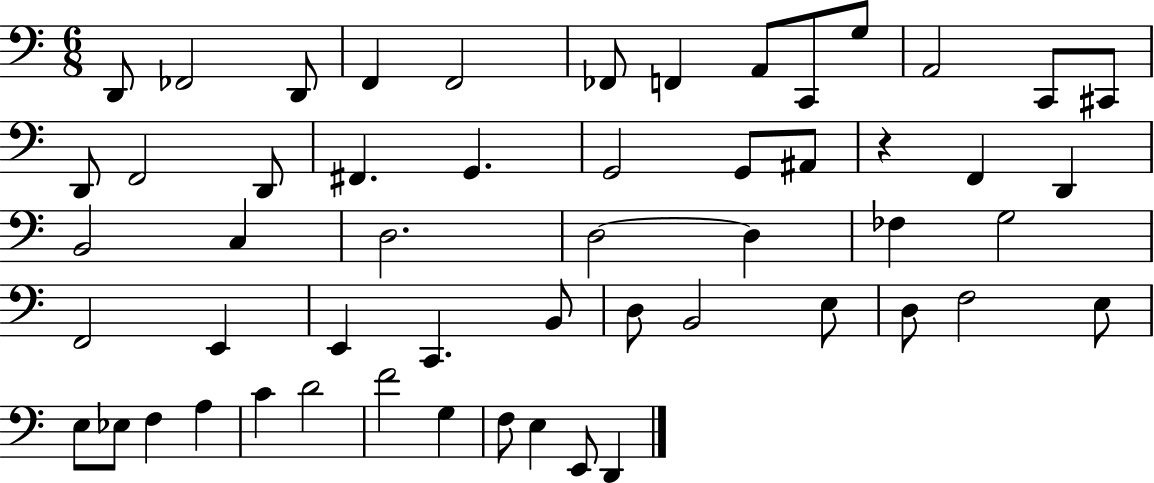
D2/e Fb2/h D2/e F2/q F2/h Fb2/e F2/q A2/e C2/e G3/e A2/h C2/e C#2/e D2/e F2/h D2/e F#2/q. G2/q. G2/h G2/e A#2/e R/q F2/q D2/q B2/h C3/q D3/h. D3/h D3/q Fb3/q G3/h F2/h E2/q E2/q C2/q. B2/e D3/e B2/h E3/e D3/e F3/h E3/e E3/e Eb3/e F3/q A3/q C4/q D4/h F4/h G3/q F3/e E3/q E2/e D2/q